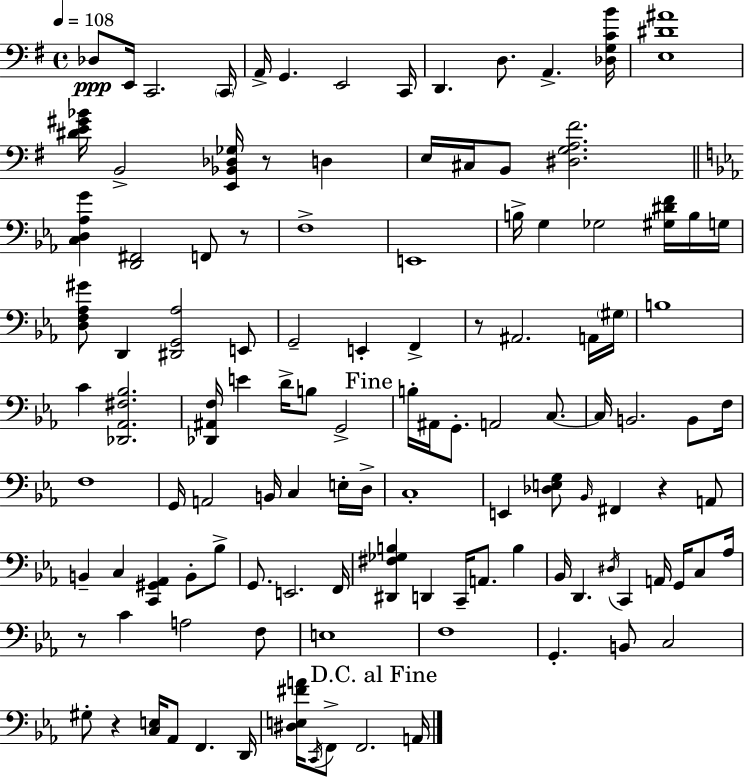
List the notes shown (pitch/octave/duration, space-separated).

Db3/e E2/s C2/h. C2/s A2/s G2/q. E2/h C2/s D2/q. D3/e. A2/q. [Db3,G3,C4,B4]/s [E3,D#4,A#4]/w [D#4,E4,G#4,Bb4]/s B2/h [E2,Bb2,Db3,Gb3]/s R/e D3/q E3/s C#3/s B2/e [D#3,G3,A3,F#4]/h. [C3,D3,Ab3,G4]/q [D2,F#2]/h F2/e R/e F3/w E2/w B3/s G3/q Gb3/h [G#3,D#4,F4]/s B3/s G3/s [D3,F3,Ab3,G#4]/e D2/q [D#2,G2,Ab3]/h E2/e G2/h E2/q F2/q R/e A#2/h. A2/s G#3/s B3/w C4/q [Db2,Ab2,F#3,Bb3]/h. [Db2,A#2,F3]/s E4/q D4/s B3/e G2/h B3/s A#2/s G2/e. A2/h C3/e. C3/s B2/h. B2/e F3/s F3/w G2/s A2/h B2/s C3/q E3/s D3/s C3/w E2/q [Db3,E3,G3]/e {Bb2/s} F#2/q R/q A2/e B2/q C3/q [C2,G#2,Ab2]/q B2/e Bb3/e G2/e. E2/h. F2/s [D#2,F#3,Gb3,B3]/q D2/q C2/s A2/e. B3/q Bb2/s D2/q. {D#3/s} C2/q A2/s G2/s C3/e Ab3/s R/e C4/q A3/h F3/e E3/w F3/w G2/q. B2/e C3/h G#3/e R/q [C3,E3]/s Ab2/e F2/q. D2/s [D#3,E3,F#4,A4]/s {C2/s} F2/e F2/h. A2/s